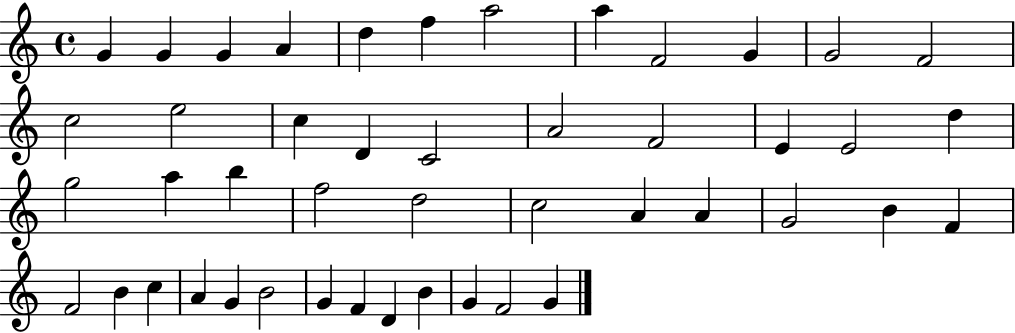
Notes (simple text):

G4/q G4/q G4/q A4/q D5/q F5/q A5/h A5/q F4/h G4/q G4/h F4/h C5/h E5/h C5/q D4/q C4/h A4/h F4/h E4/q E4/h D5/q G5/h A5/q B5/q F5/h D5/h C5/h A4/q A4/q G4/h B4/q F4/q F4/h B4/q C5/q A4/q G4/q B4/h G4/q F4/q D4/q B4/q G4/q F4/h G4/q